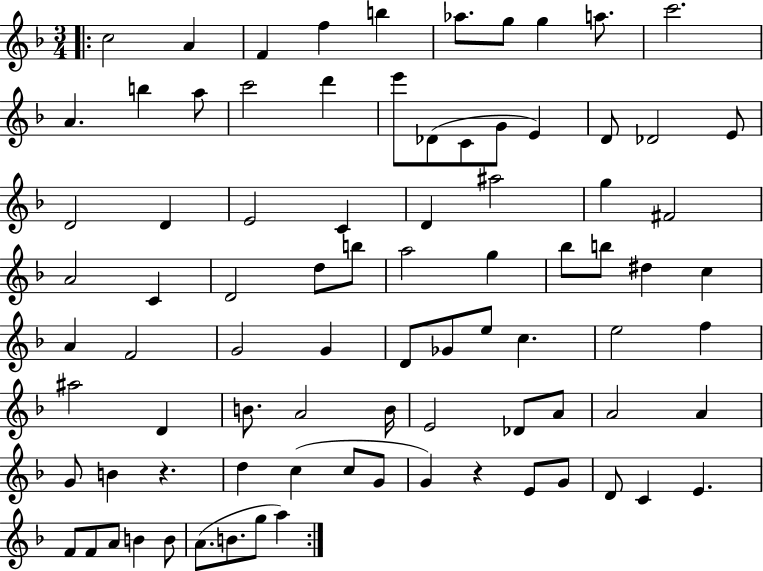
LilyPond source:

{
  \clef treble
  \numericTimeSignature
  \time 3/4
  \key f \major
  \repeat volta 2 { \bar ".|:" c''2 a'4 | f'4 f''4 b''4 | aes''8. g''8 g''4 a''8. | c'''2. | \break a'4. b''4 a''8 | c'''2 d'''4 | e'''8 des'8( c'8 g'8 e'4) | d'8 des'2 e'8 | \break d'2 d'4 | e'2 c'4 | d'4 ais''2 | g''4 fis'2 | \break a'2 c'4 | d'2 d''8 b''8 | a''2 g''4 | bes''8 b''8 dis''4 c''4 | \break a'4 f'2 | g'2 g'4 | d'8 ges'8 e''8 c''4. | e''2 f''4 | \break ais''2 d'4 | b'8. a'2 b'16 | e'2 des'8 a'8 | a'2 a'4 | \break g'8 b'4 r4. | d''4 c''4( c''8 g'8 | g'4) r4 e'8 g'8 | d'8 c'4 e'4. | \break f'8 f'8 a'8 b'4 b'8 | a'8.( b'8. g''8 a''4) | }
}